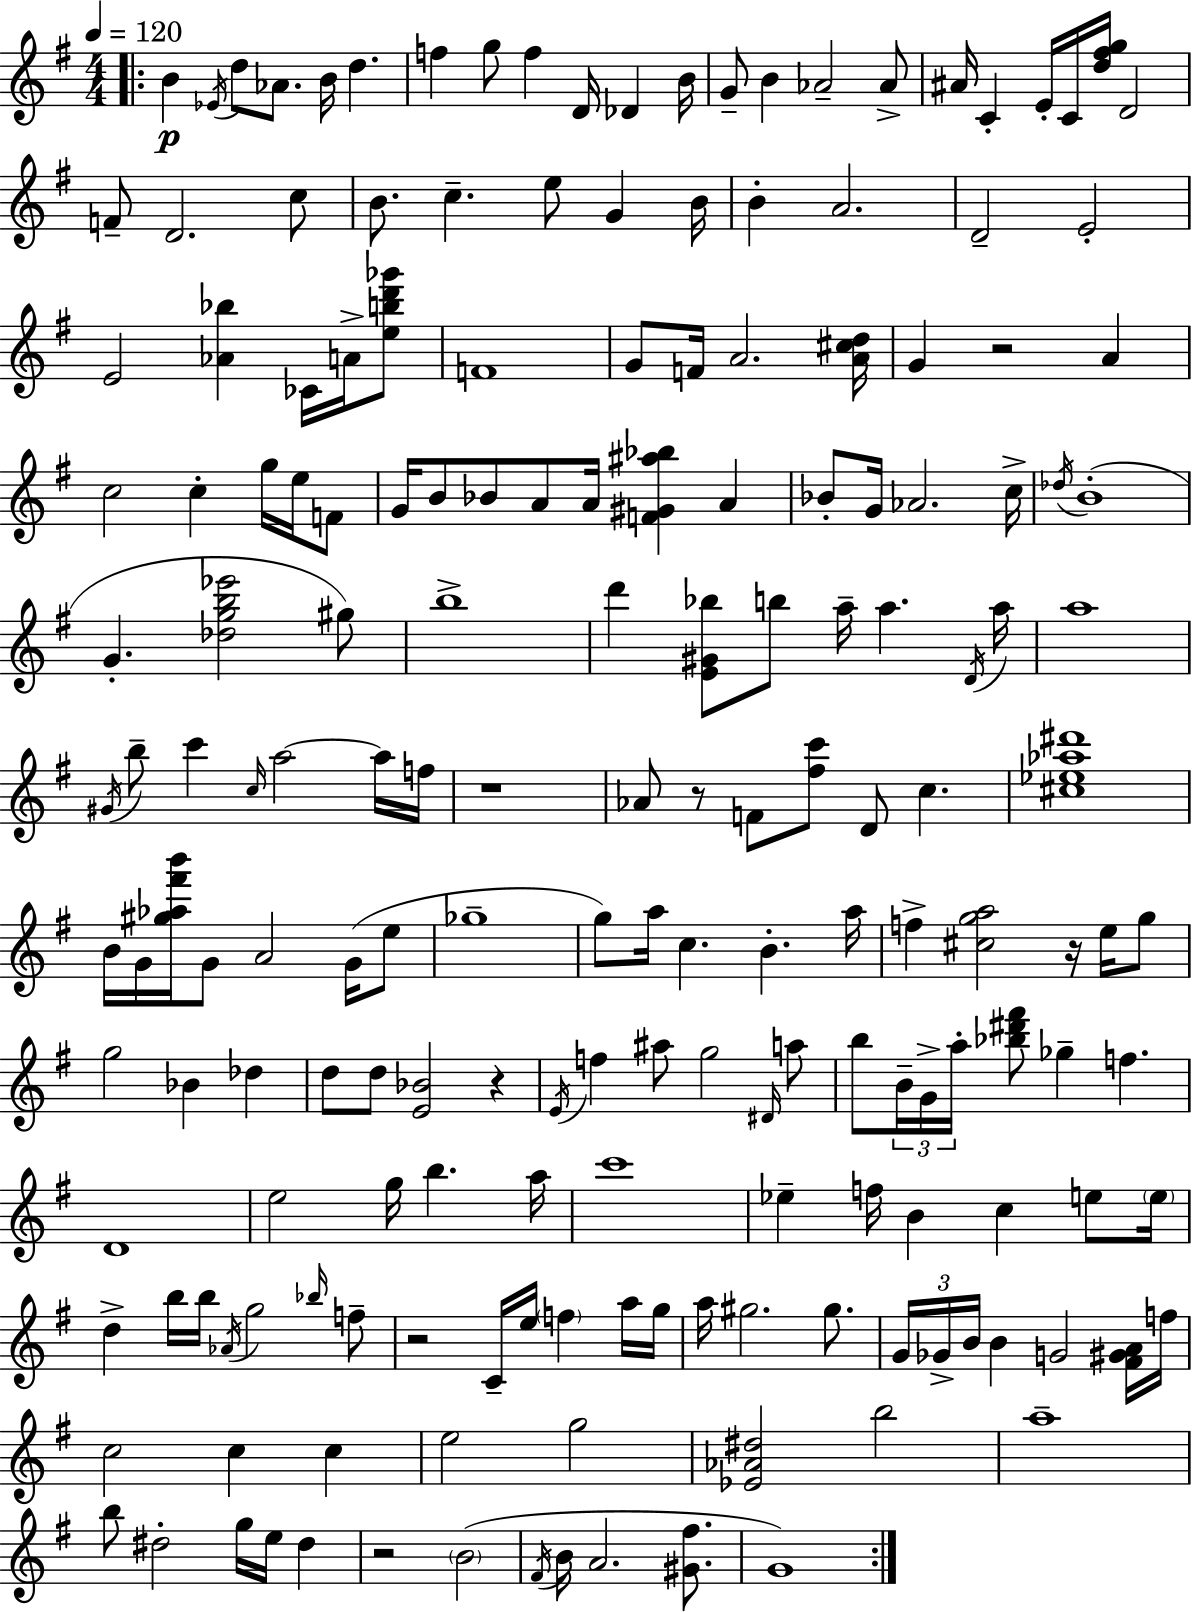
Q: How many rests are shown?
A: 7